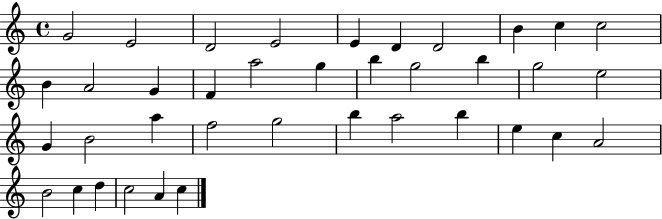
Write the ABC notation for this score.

X:1
T:
M:C
L:1/8
K:C
G4 E4 | D4 E4 | E2 D2 D4 | B2 c2 c4 |
B2 A4 G2 | F2 a4 g2 | b2 g4 b2 | g4 e4 |
G2 B4 a2 | f4 g4 | b2 a4 b2 | e2 c2 A4 |
B4 c2 d2 | c4 A2 c2 |]